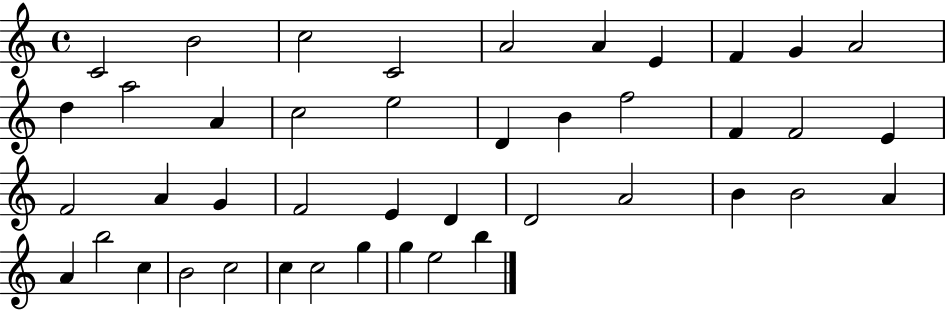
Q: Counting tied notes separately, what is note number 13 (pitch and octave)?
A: A4